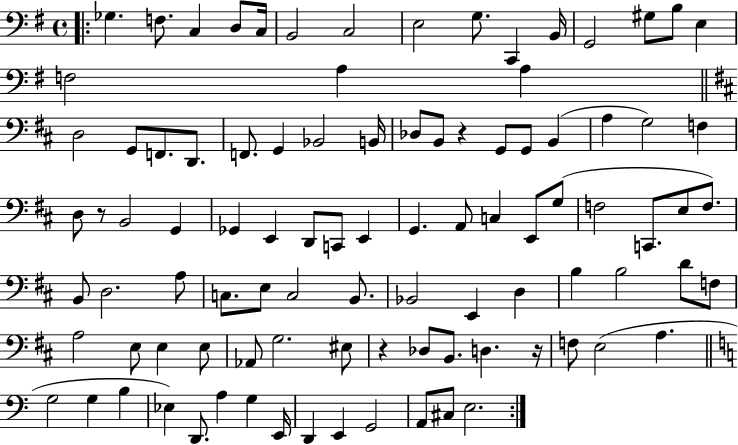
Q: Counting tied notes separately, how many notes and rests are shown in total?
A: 96